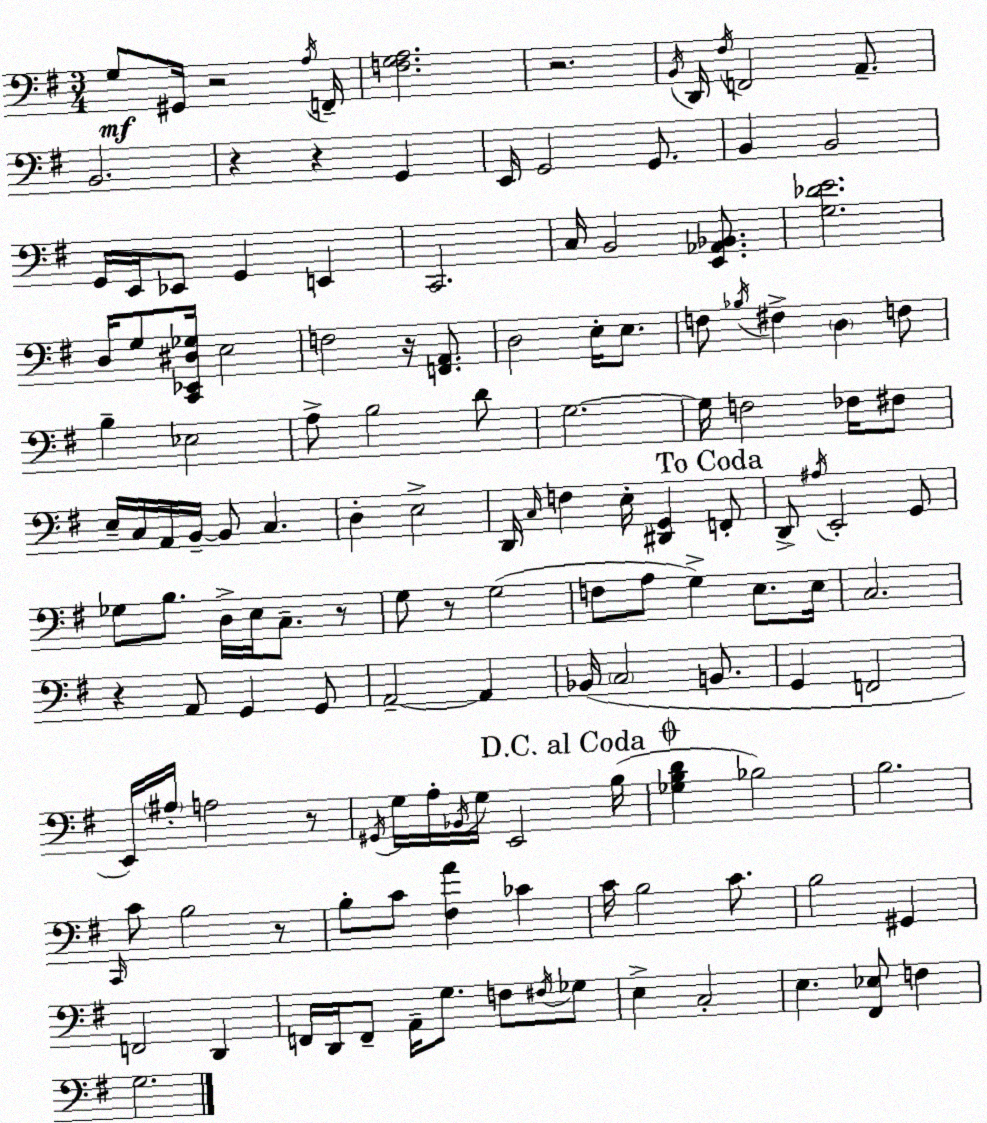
X:1
T:
M:3/4
L:1/8
K:Em clef=bass
!mf!G, ^G,,/2 z4 {/A,/2} !tenuto!=F,,/2 | [=F,G,A,]6 | z6 | {/B,,/2} D,,/2 {/F,/2} =F,,4 !tenuto!A,,3/2 |
B,,6 | z2 z2 G,,2 | E,,/2 G,,4 G,,3/2 | B,,2 B,,4 |
G,,/2 E,,/2 _E,, G,,2 =E,,2 | C,,6 | C,/2 B,,4 [E,,_A,,_B,,]3/2 | [G,_DE]6 |
D,/2 G, [C,,_E,,^D,_G,]/2 =E,4 | =F,4 z/2 [=F,,A,,]3/2 | D,4 .E,/2 E,3/2 | =F, {/_B,/2} !accent!^F,2 D,2 =F, |
!tenuto!B,2 _E,4 | !accent!A, B,4 D | G,6- | G,/2 =F,4 _F,/2 ^F, |
!tenuto!E,/2 C,/2 A,,/2 !tenuto!B,,/2- B,, C,3 | .D,2 !accent!E,4 | D,,/2 {C,/2} =F,2 .E,/2 [^D,,G,,]2 .=F,, "^To Coda"| !accent!D,, {/^A,/2} .E,,4 G,, |
_G, B,3/2 !accent!D,/2 E,/2 !tenuto!C,3/2 z | G, z (G,4 | =F, A, !accent!G,2) E,3/2 E,/2 | C,6 |
z2 A,, G,,2 G,, | !tenuto!A,,4- A,,2 | (_B,,/2 C,4 =B,,3/2 | G,,2 =F,,4 |
E,,/2) .^A,/2 =A,4 z | {/^G,,/2} =G,/2 .A,/2 {/_B,,/2} =G,/2 E,,4 (=B,/2 "^D.C. al Coda"| !coda![_G,B,D]2 _B,4) | B,6 |
{C,,/2} C B,4 z | .B, C [F,A]2 _C2 | C/2 B,4 C3/2 | B,4 ^G,,2 |
=F,,4 D,,2 | =F,,/2 D,,/2 !tenuto!=F,, !tenuto!A,,/2 G,3/2 =F, {/^F,/2} _G, | !accent!E,2 .C,4 | E,3 [F,,_E,] =F,2 |
G,6 |]